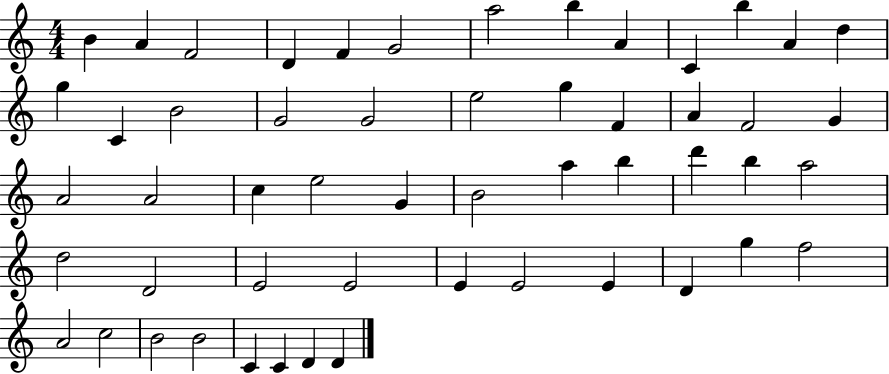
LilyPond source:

{
  \clef treble
  \numericTimeSignature
  \time 4/4
  \key c \major
  b'4 a'4 f'2 | d'4 f'4 g'2 | a''2 b''4 a'4 | c'4 b''4 a'4 d''4 | \break g''4 c'4 b'2 | g'2 g'2 | e''2 g''4 f'4 | a'4 f'2 g'4 | \break a'2 a'2 | c''4 e''2 g'4 | b'2 a''4 b''4 | d'''4 b''4 a''2 | \break d''2 d'2 | e'2 e'2 | e'4 e'2 e'4 | d'4 g''4 f''2 | \break a'2 c''2 | b'2 b'2 | c'4 c'4 d'4 d'4 | \bar "|."
}